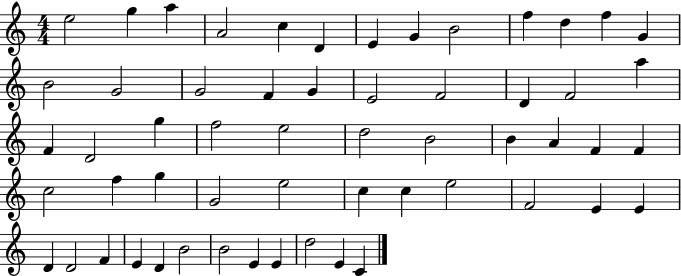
X:1
T:
M:4/4
L:1/8
K:C
e4 g2 a2 | A4 c2 D2 | E2 G2 B4 | f2 d2 f2 G2 |
B4 G4 | G4 F2 G2 | E4 F4 | D2 F4 a2 |
F2 D4 g2 | f4 e4 | d4 B4 | B2 A2 F2 F2 |
c4 f2 g2 | G4 e4 | c2 c2 e4 | F4 E2 E2 |
D2 D4 F2 | E2 D2 B4 | B4 E2 E2 | d4 E2 C2 |]